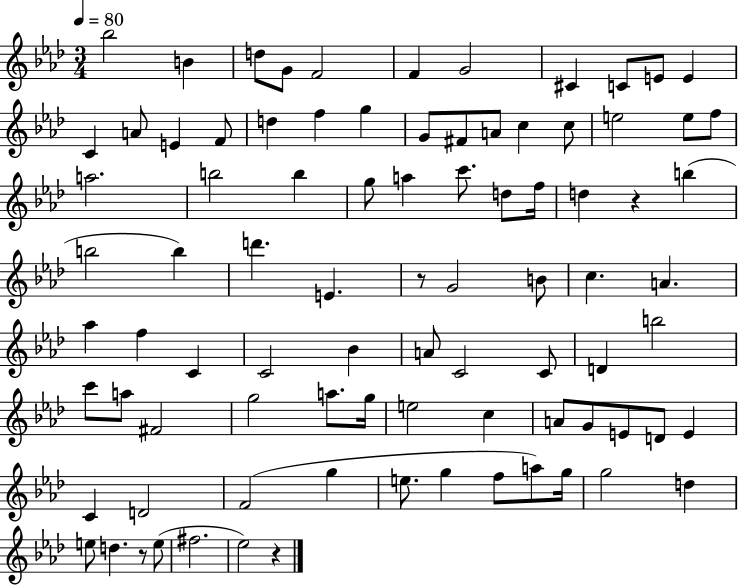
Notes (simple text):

Bb5/h B4/q D5/e G4/e F4/h F4/q G4/h C#4/q C4/e E4/e E4/q C4/q A4/e E4/q F4/e D5/q F5/q G5/q G4/e F#4/e A4/e C5/q C5/e E5/h E5/e F5/e A5/h. B5/h B5/q G5/e A5/q C6/e. D5/e F5/s D5/q R/q B5/q B5/h B5/q D6/q. E4/q. R/e G4/h B4/e C5/q. A4/q. Ab5/q F5/q C4/q C4/h Bb4/q A4/e C4/h C4/e D4/q B5/h C6/e A5/e F#4/h G5/h A5/e. G5/s E5/h C5/q A4/e G4/e E4/e D4/e E4/q C4/q D4/h F4/h G5/q E5/e. G5/q F5/e A5/e G5/s G5/h D5/q E5/e D5/q. R/e E5/e F#5/h. Eb5/h R/q